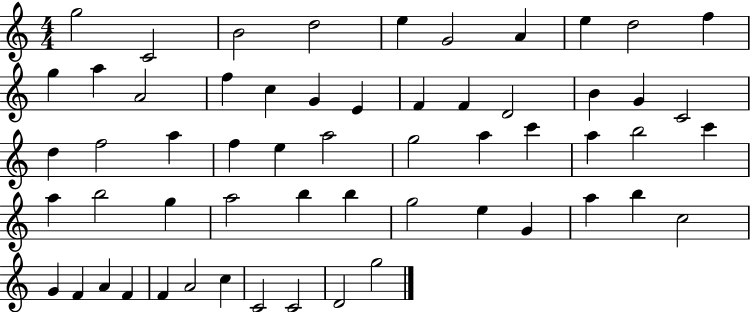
G5/h C4/h B4/h D5/h E5/q G4/h A4/q E5/q D5/h F5/q G5/q A5/q A4/h F5/q C5/q G4/q E4/q F4/q F4/q D4/h B4/q G4/q C4/h D5/q F5/h A5/q F5/q E5/q A5/h G5/h A5/q C6/q A5/q B5/h C6/q A5/q B5/h G5/q A5/h B5/q B5/q G5/h E5/q G4/q A5/q B5/q C5/h G4/q F4/q A4/q F4/q F4/q A4/h C5/q C4/h C4/h D4/h G5/h